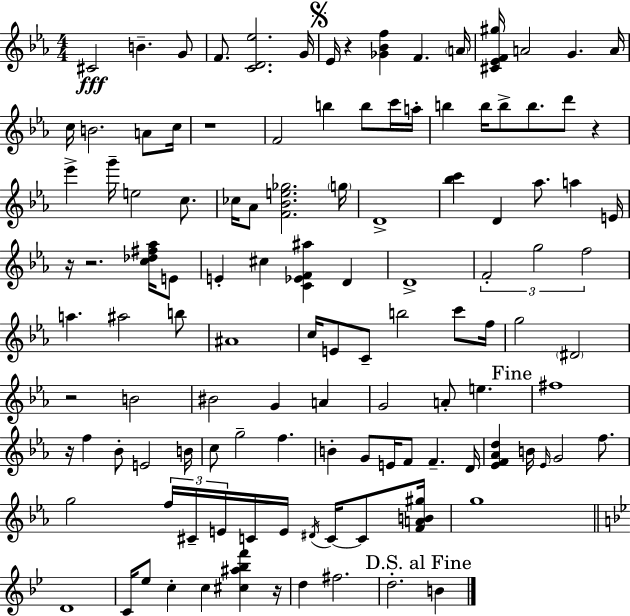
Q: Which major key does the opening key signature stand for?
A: Eb major